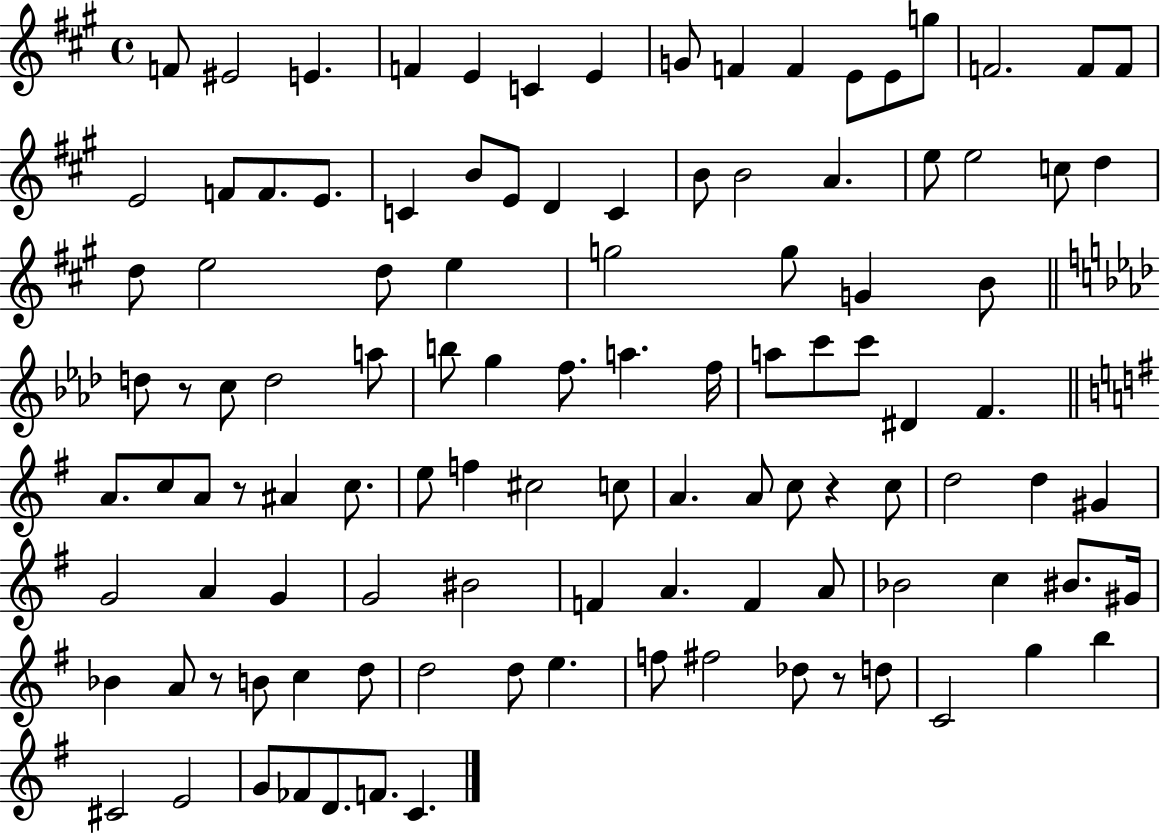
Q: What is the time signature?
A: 4/4